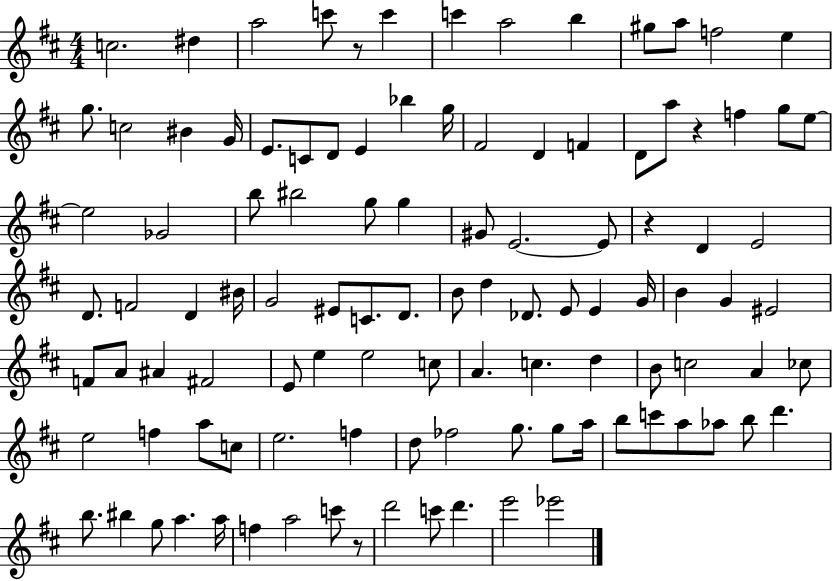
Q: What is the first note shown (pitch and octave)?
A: C5